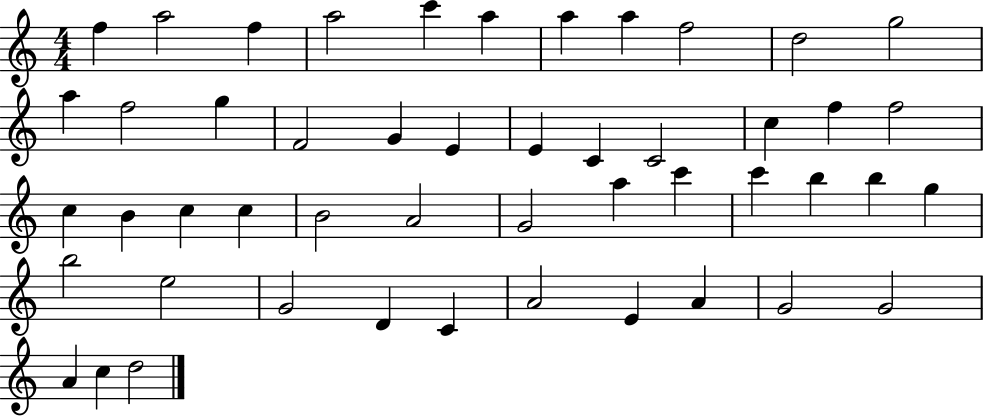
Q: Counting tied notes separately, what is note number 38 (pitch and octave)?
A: E5